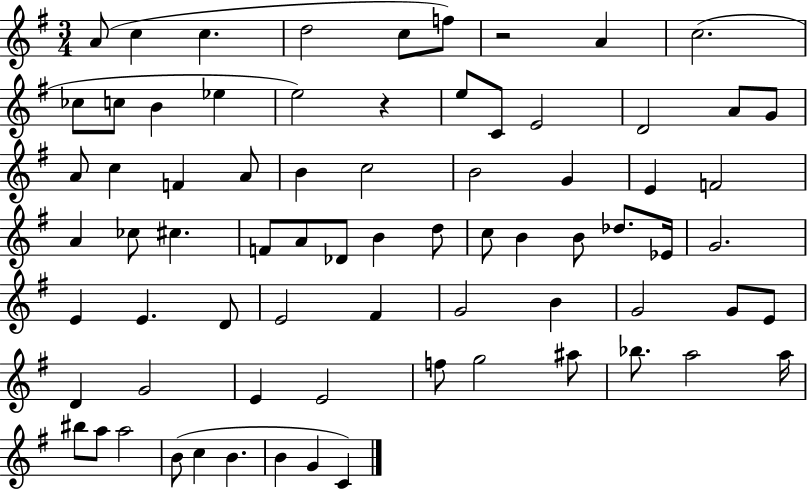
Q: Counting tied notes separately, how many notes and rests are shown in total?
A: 74